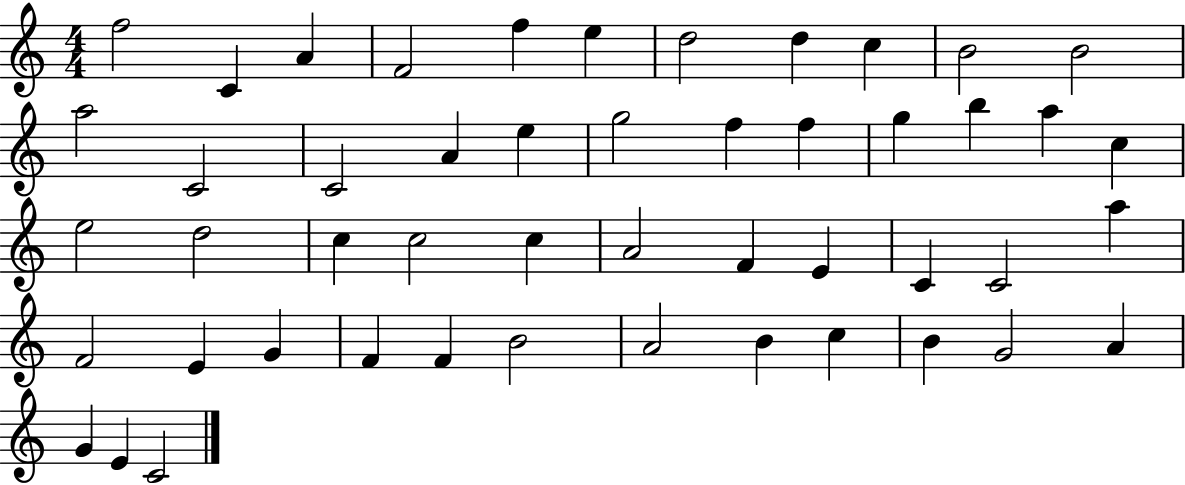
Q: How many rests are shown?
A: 0